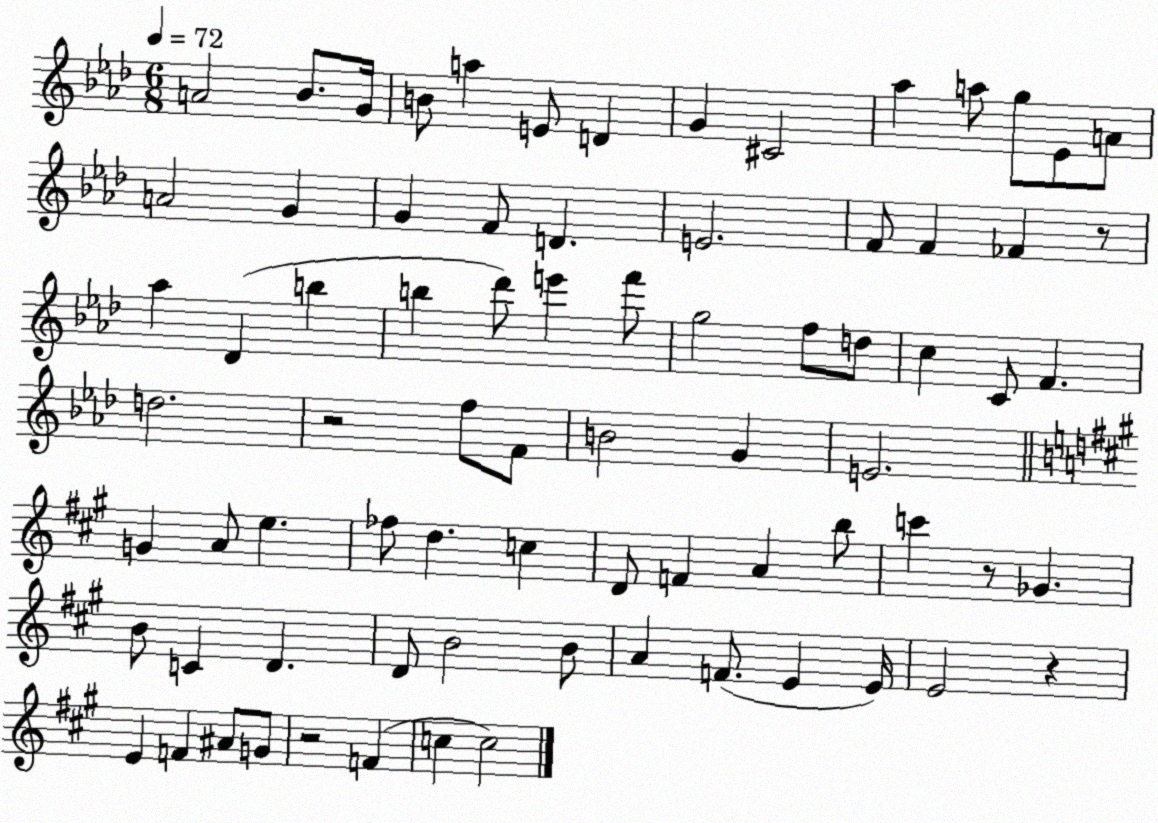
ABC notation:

X:1
T:
M:6/8
L:1/8
Q:1/4=72
K:Ab
=A4 B3/2 G/2 | =B =a2 =E =D2 | G2 ^C4 | a2 =a g E =A |
=A4 G2 | G2 F =D3 | =E6 | F F2 _F2 z |
a2 (D2 =b2 | =b2 d') =e'2 f' | g4 f =d | c2 C F3 |
=d6 | z4 f F | =B4 G2 | =E6 ||
K:A
=G2 A e3 | _f d3 =c2 | D =F2 A2 b | =c'2 z _G3 |
B =C2 D3 | D B4 B | A2 (=F3/2 E2 E/2) | E4 z2 |
E2 =F2 ^A =G | z4 (=F2 | =c2 =c4) |]